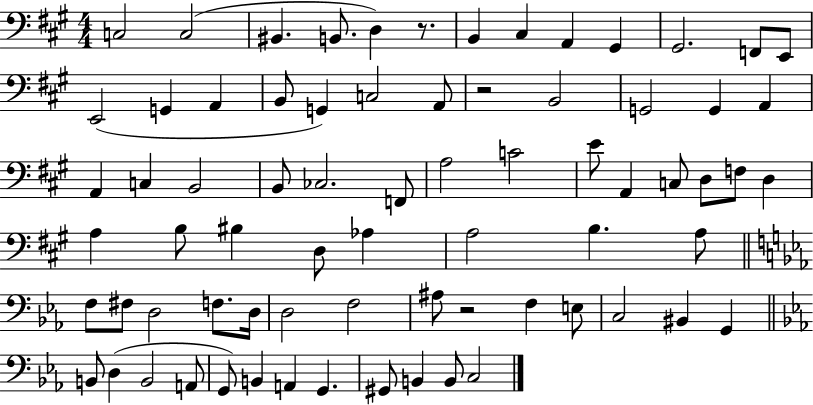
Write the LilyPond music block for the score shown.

{
  \clef bass
  \numericTimeSignature
  \time 4/4
  \key a \major
  c2 c2( | bis,4. b,8. d4) r8. | b,4 cis4 a,4 gis,4 | gis,2. f,8 e,8 | \break e,2( g,4 a,4 | b,8 g,4) c2 a,8 | r2 b,2 | g,2 g,4 a,4 | \break a,4 c4 b,2 | b,8 ces2. f,8 | a2 c'2 | e'8 a,4 c8 d8 f8 d4 | \break a4 b8 bis4 d8 aes4 | a2 b4. a8 | \bar "||" \break \key c \minor f8 fis8 d2 f8. d16 | d2 f2 | ais8 r2 f4 e8 | c2 bis,4 g,4 | \break \bar "||" \break \key ees \major b,8 d4( b,2 a,8 | g,8) b,4 a,4 g,4. | gis,8 b,4 b,8 c2 | \bar "|."
}